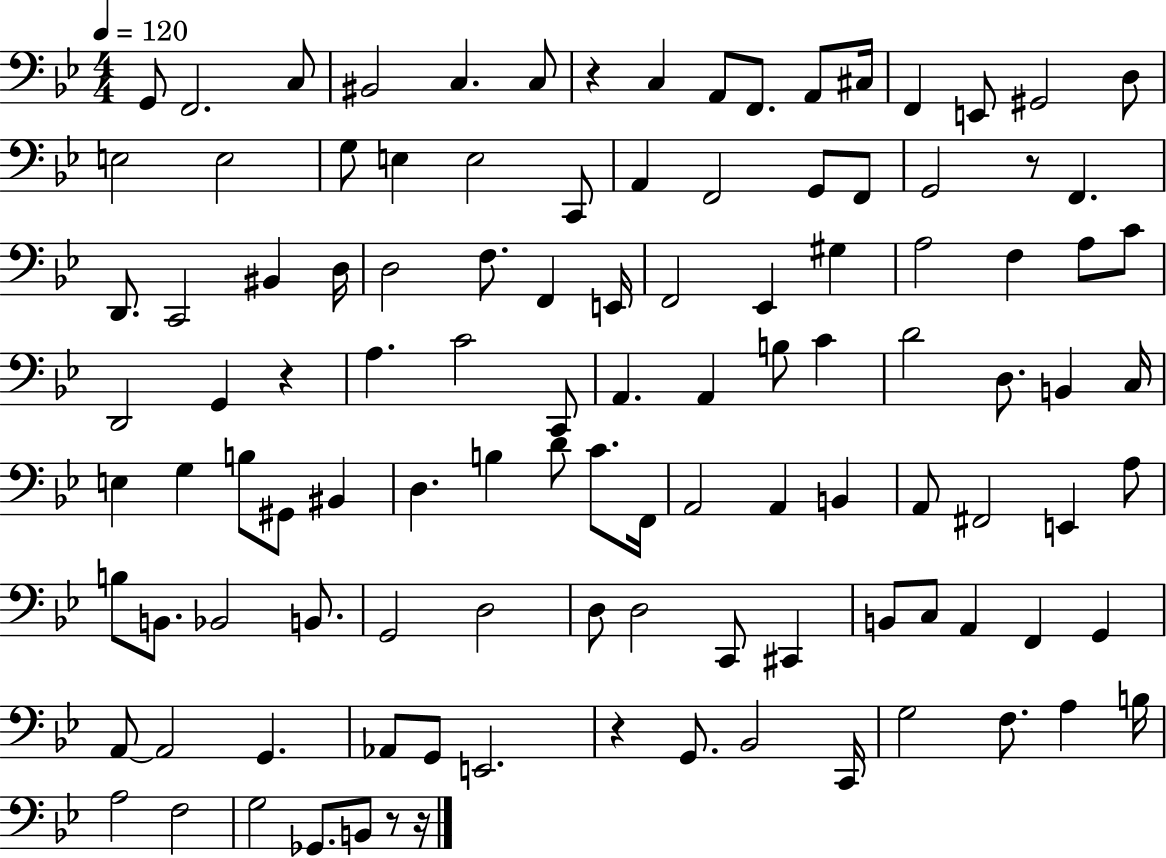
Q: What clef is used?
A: bass